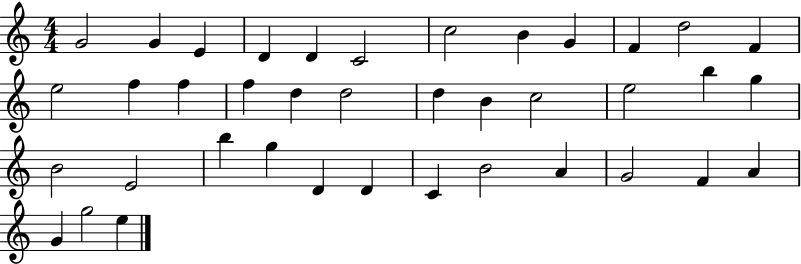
X:1
T:
M:4/4
L:1/8
K:C
G4 G2 E2 | D2 D2 C4 | c4 B2 G2 | F2 d4 F2 |
e4 f2 f2 | f2 d2 d4 | d2 B2 c4 | e4 b2 g2 |
B4 E4 | b2 g2 D2 D2 | C2 B4 A2 | G4 F2 A2 |
G2 g4 e2 |]